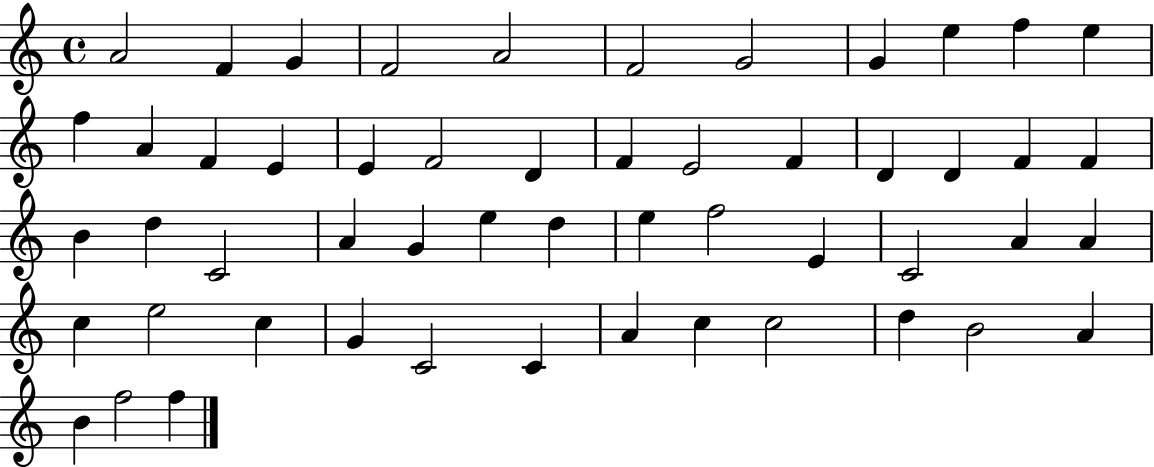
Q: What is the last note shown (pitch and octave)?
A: F5